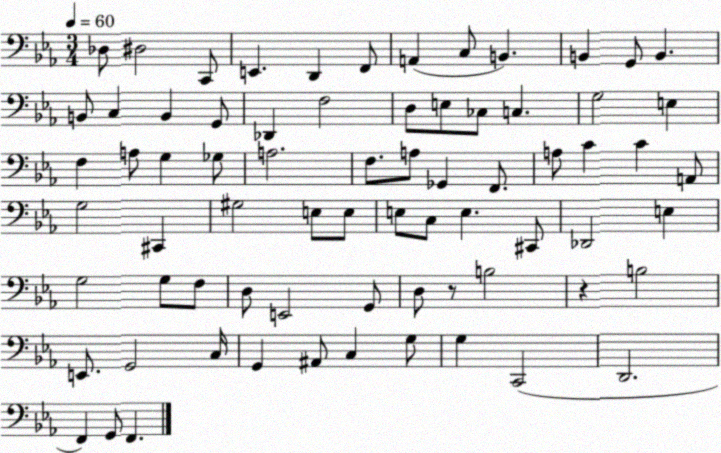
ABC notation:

X:1
T:
M:3/4
L:1/8
Q:1/4=60
K:Eb clef=bass
_D, ^D,4 C,, | =E,,3 D,,2 F,, | (=A,,2 C, =B,,3) | =B,,2 G,, =B,,3 |
=B,, C,2 =B,,2 G,, | _D,,2 F,4 | D, =E, _C, =C,3 | G,4 =E,2 |
F,2 =A, G,2 _G, | =A,6 | F,3/2 =A, _G,,2 F,,3/2 | =A, C2 C2 =A,, |
G,4 ^C,,2 | ^G,4 =E, =E, | =E, C, =E,3 ^C,, | _D,,4 =E,2 |
G,4 G, F, | D, =E,,4 G,, | D, z =B,4 | z2 =B,4 |
=E,,3/2 G,,4 C,/2 | G,,2 ^A,, C,2 G, | G,2 (C,,4 | D,,6 |
F,,2) G,, F,,3 |]